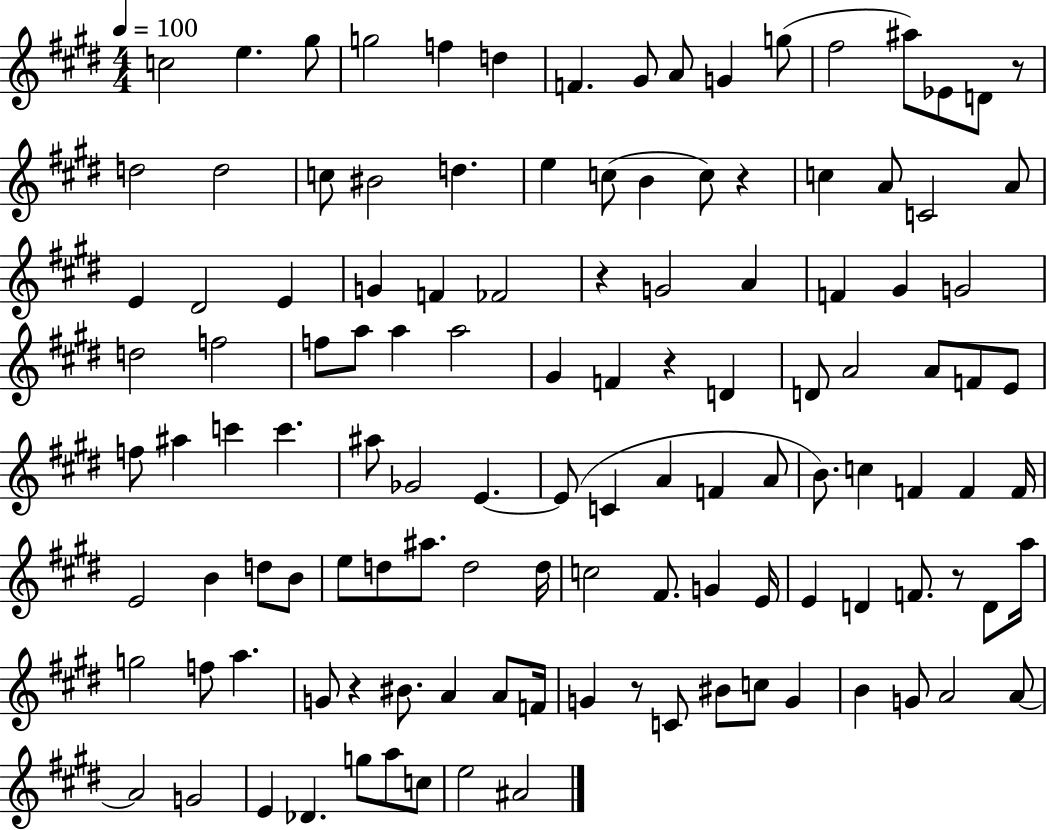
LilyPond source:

{
  \clef treble
  \numericTimeSignature
  \time 4/4
  \key e \major
  \tempo 4 = 100
  c''2 e''4. gis''8 | g''2 f''4 d''4 | f'4. gis'8 a'8 g'4 g''8( | fis''2 ais''8) ees'8 d'8 r8 | \break d''2 d''2 | c''8 bis'2 d''4. | e''4 c''8( b'4 c''8) r4 | c''4 a'8 c'2 a'8 | \break e'4 dis'2 e'4 | g'4 f'4 fes'2 | r4 g'2 a'4 | f'4 gis'4 g'2 | \break d''2 f''2 | f''8 a''8 a''4 a''2 | gis'4 f'4 r4 d'4 | d'8 a'2 a'8 f'8 e'8 | \break f''8 ais''4 c'''4 c'''4. | ais''8 ges'2 e'4.~ | e'8( c'4 a'4 f'4 a'8 | b'8.) c''4 f'4 f'4 f'16 | \break e'2 b'4 d''8 b'8 | e''8 d''8 ais''8. d''2 d''16 | c''2 fis'8. g'4 e'16 | e'4 d'4 f'8. r8 d'8 a''16 | \break g''2 f''8 a''4. | g'8 r4 bis'8. a'4 a'8 f'16 | g'4 r8 c'8 bis'8 c''8 g'4 | b'4 g'8 a'2 a'8~ | \break a'2 g'2 | e'4 des'4. g''8 a''8 c''8 | e''2 ais'2 | \bar "|."
}